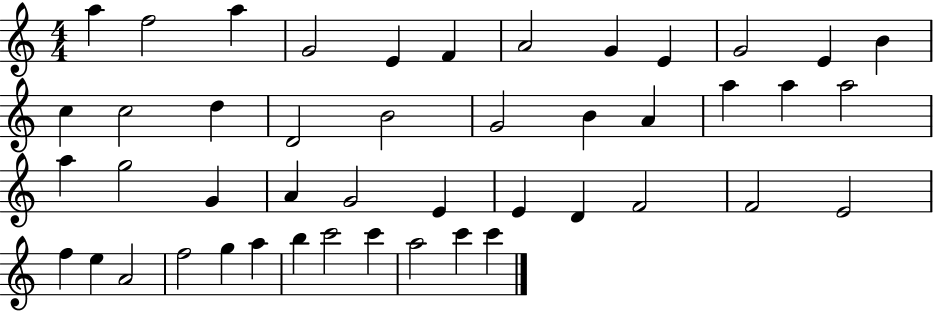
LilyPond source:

{
  \clef treble
  \numericTimeSignature
  \time 4/4
  \key c \major
  a''4 f''2 a''4 | g'2 e'4 f'4 | a'2 g'4 e'4 | g'2 e'4 b'4 | \break c''4 c''2 d''4 | d'2 b'2 | g'2 b'4 a'4 | a''4 a''4 a''2 | \break a''4 g''2 g'4 | a'4 g'2 e'4 | e'4 d'4 f'2 | f'2 e'2 | \break f''4 e''4 a'2 | f''2 g''4 a''4 | b''4 c'''2 c'''4 | a''2 c'''4 c'''4 | \break \bar "|."
}